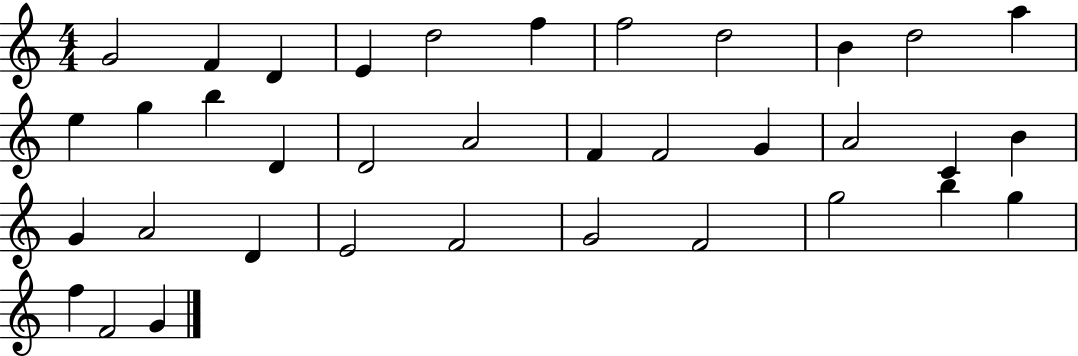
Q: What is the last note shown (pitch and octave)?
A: G4